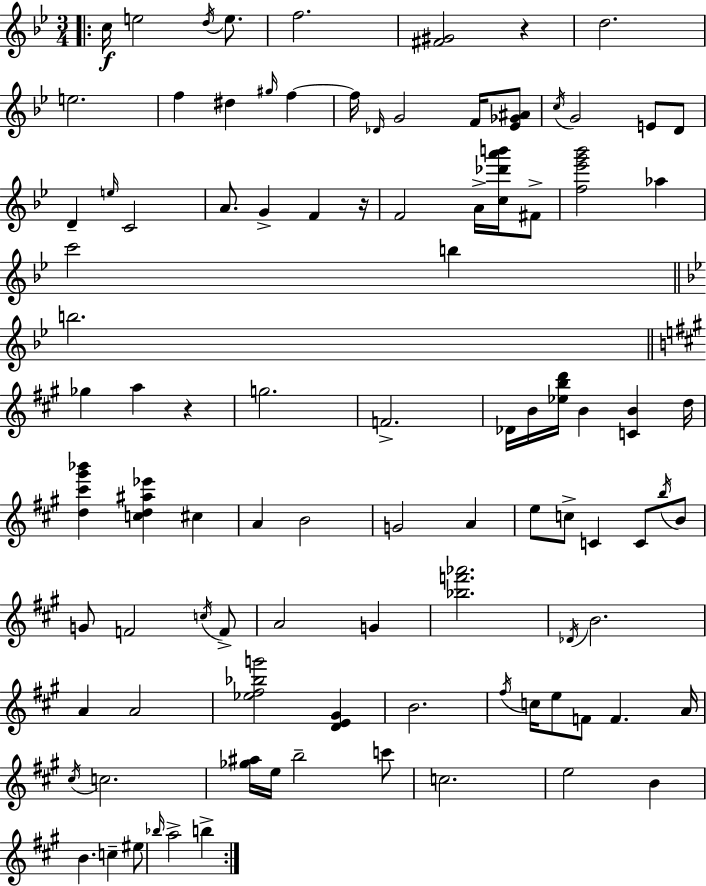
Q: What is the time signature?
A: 3/4